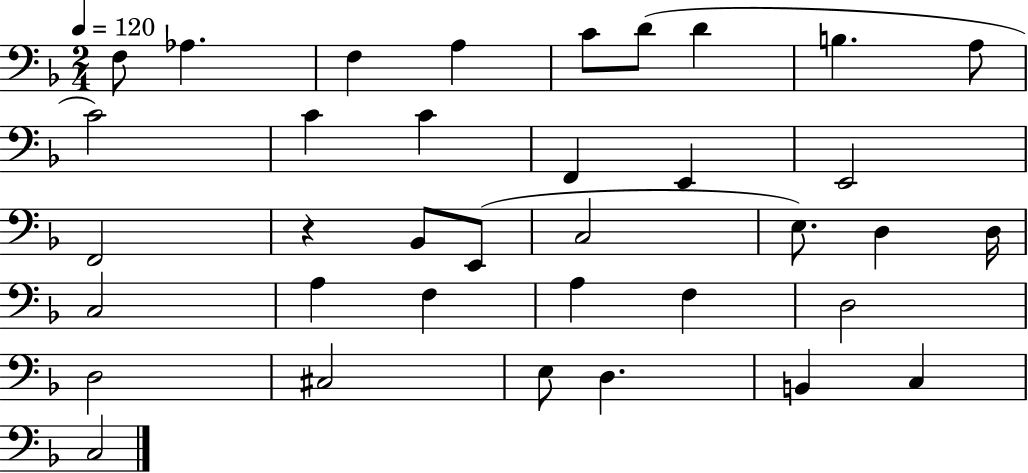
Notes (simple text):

F3/e Ab3/q. F3/q A3/q C4/e D4/e D4/q B3/q. A3/e C4/h C4/q C4/q F2/q E2/q E2/h F2/h R/q Bb2/e E2/e C3/h E3/e. D3/q D3/s C3/h A3/q F3/q A3/q F3/q D3/h D3/h C#3/h E3/e D3/q. B2/q C3/q C3/h